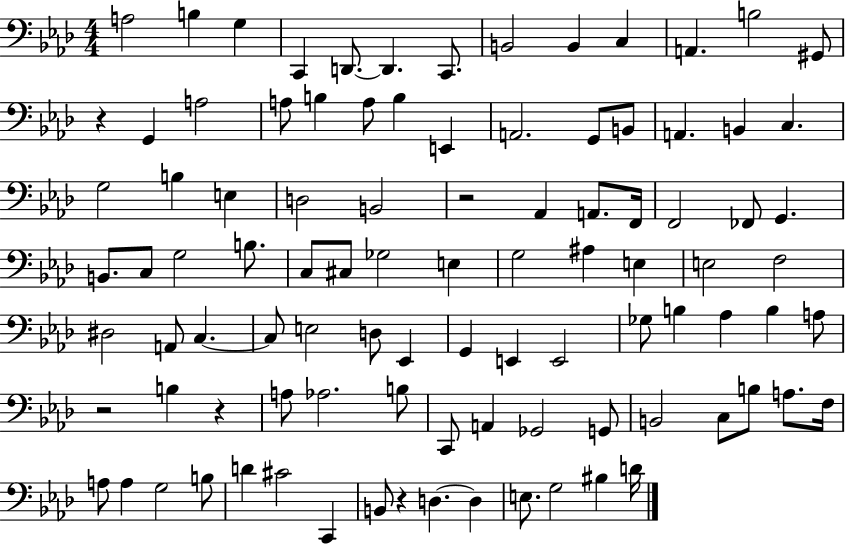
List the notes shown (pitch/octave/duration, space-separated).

A3/h B3/q G3/q C2/q D2/e. D2/q. C2/e. B2/h B2/q C3/q A2/q. B3/h G#2/e R/q G2/q A3/h A3/e B3/q A3/e B3/q E2/q A2/h. G2/e B2/e A2/q. B2/q C3/q. G3/h B3/q E3/q D3/h B2/h R/h Ab2/q A2/e. F2/s F2/h Fb2/e G2/q. B2/e. C3/e G3/h B3/e. C3/e C#3/e Gb3/h E3/q G3/h A#3/q E3/q E3/h F3/h D#3/h A2/e C3/q. C3/e E3/h D3/e Eb2/q G2/q E2/q E2/h Gb3/e B3/q Ab3/q B3/q A3/e R/h B3/q R/q A3/e Ab3/h. B3/e C2/e A2/q Gb2/h G2/e B2/h C3/e B3/e A3/e. F3/s A3/e A3/q G3/h B3/e D4/q C#4/h C2/q B2/e R/q D3/q. D3/q E3/e. G3/h B#3/q D4/s